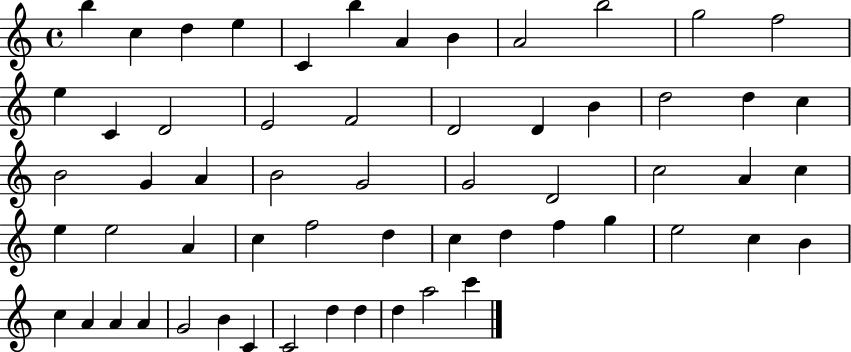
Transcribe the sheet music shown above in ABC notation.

X:1
T:
M:C
L:1/8
K:C
b2 c2 d2 e2 | C2 b2 A2 B2 | A4 b4 | g4 f4 |
e2 C2 D4 | E4 F4 | D4 D2 B2 | d4 d2 c2 |
B4 G2 A2 | B4 G4 | G4 D4 | c4 A2 c2 |
e2 e4 A2 | c2 f4 d2 | c2 d2 f2 g2 | e4 c2 B2 |
c2 A2 A2 A2 | G4 B2 C2 | C4 d2 d2 | d2 a4 c'2 |]